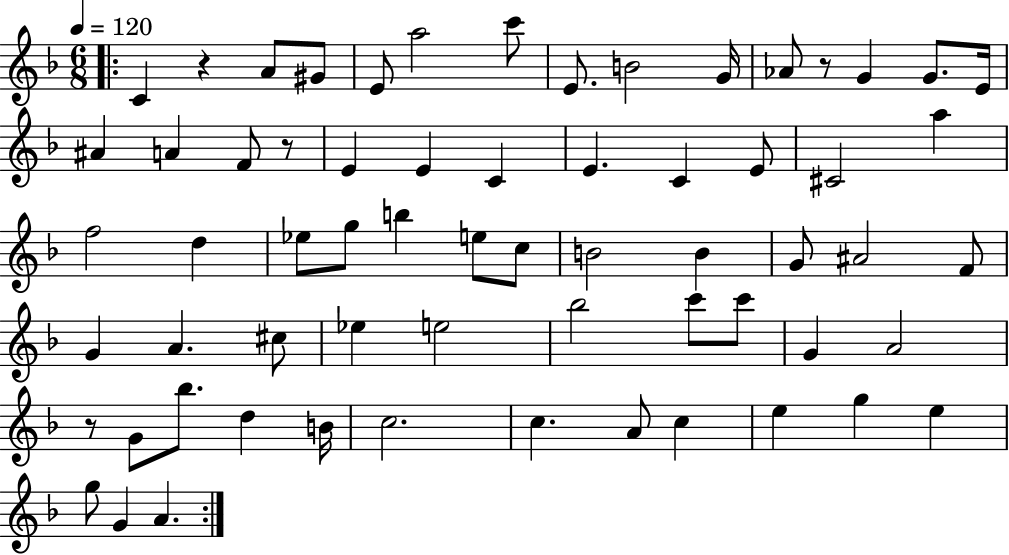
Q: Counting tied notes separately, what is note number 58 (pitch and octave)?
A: G5